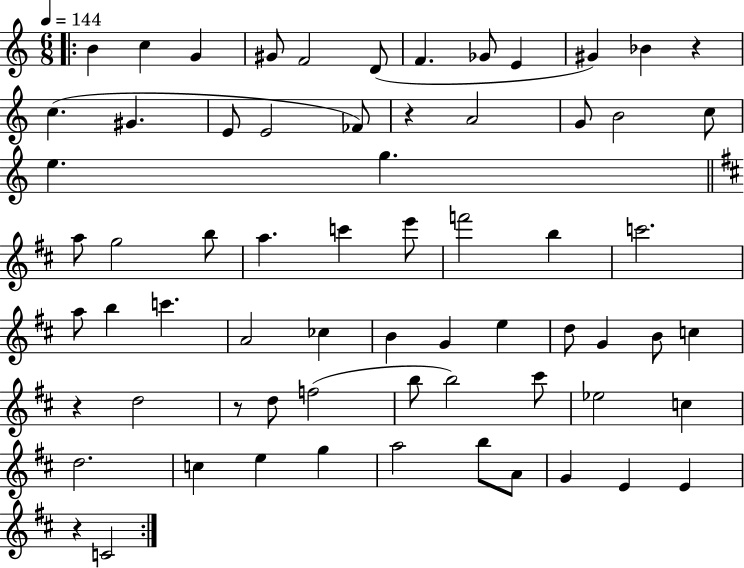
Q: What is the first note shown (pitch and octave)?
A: B4